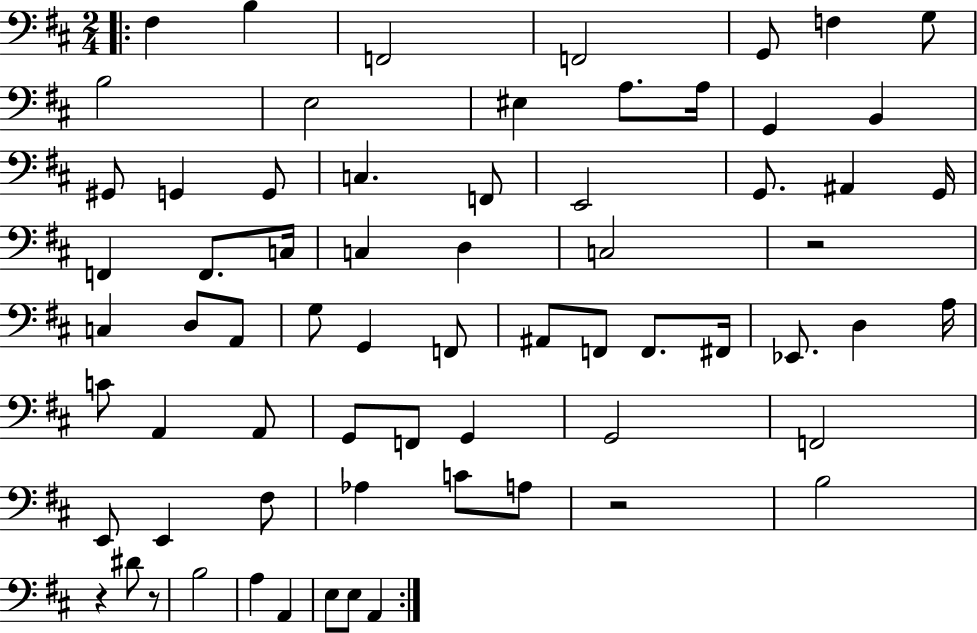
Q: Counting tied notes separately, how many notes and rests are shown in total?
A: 68